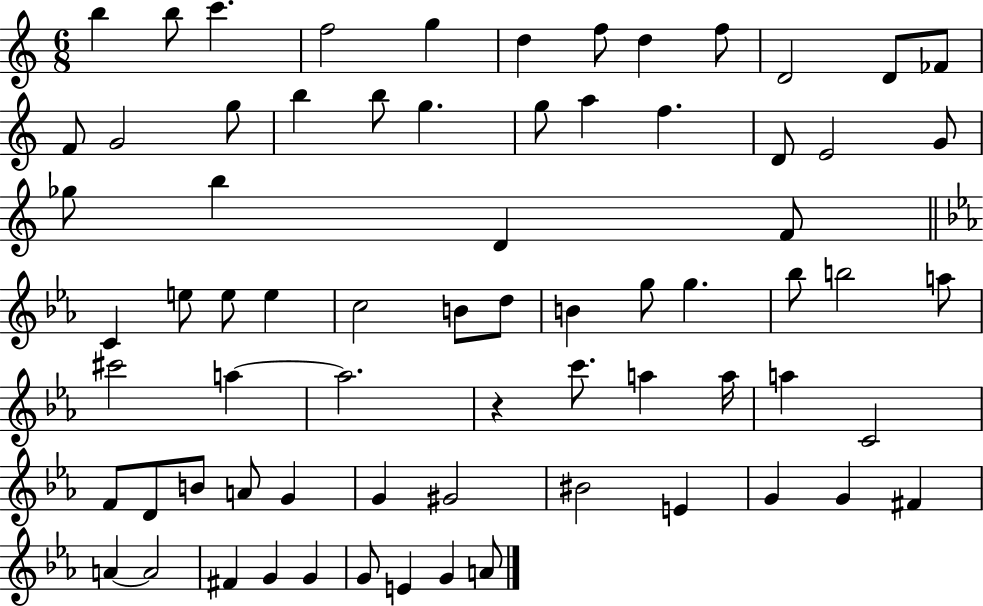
{
  \clef treble
  \numericTimeSignature
  \time 6/8
  \key c \major
  b''4 b''8 c'''4. | f''2 g''4 | d''4 f''8 d''4 f''8 | d'2 d'8 fes'8 | \break f'8 g'2 g''8 | b''4 b''8 g''4. | g''8 a''4 f''4. | d'8 e'2 g'8 | \break ges''8 b''4 d'4 f'8 | \bar "||" \break \key ees \major c'4 e''8 e''8 e''4 | c''2 b'8 d''8 | b'4 g''8 g''4. | bes''8 b''2 a''8 | \break cis'''2 a''4~ | a''2. | r4 c'''8. a''4 a''16 | a''4 c'2 | \break f'8 d'8 b'8 a'8 g'4 | g'4 gis'2 | bis'2 e'4 | g'4 g'4 fis'4 | \break a'4~ a'2 | fis'4 g'4 g'4 | g'8 e'4 g'4 a'8 | \bar "|."
}